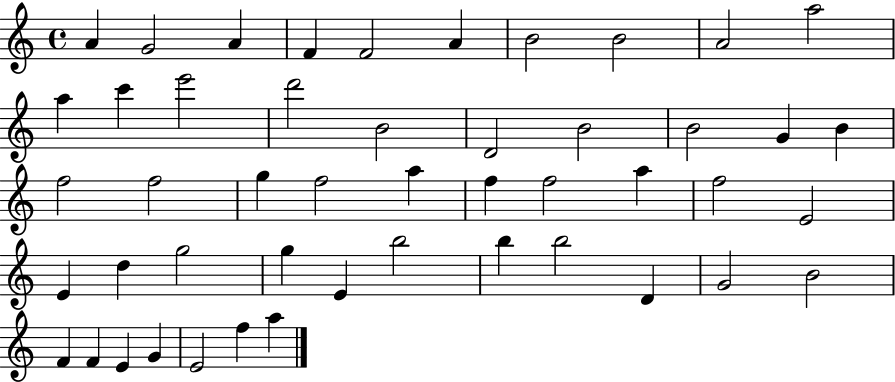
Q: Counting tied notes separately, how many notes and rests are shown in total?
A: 48